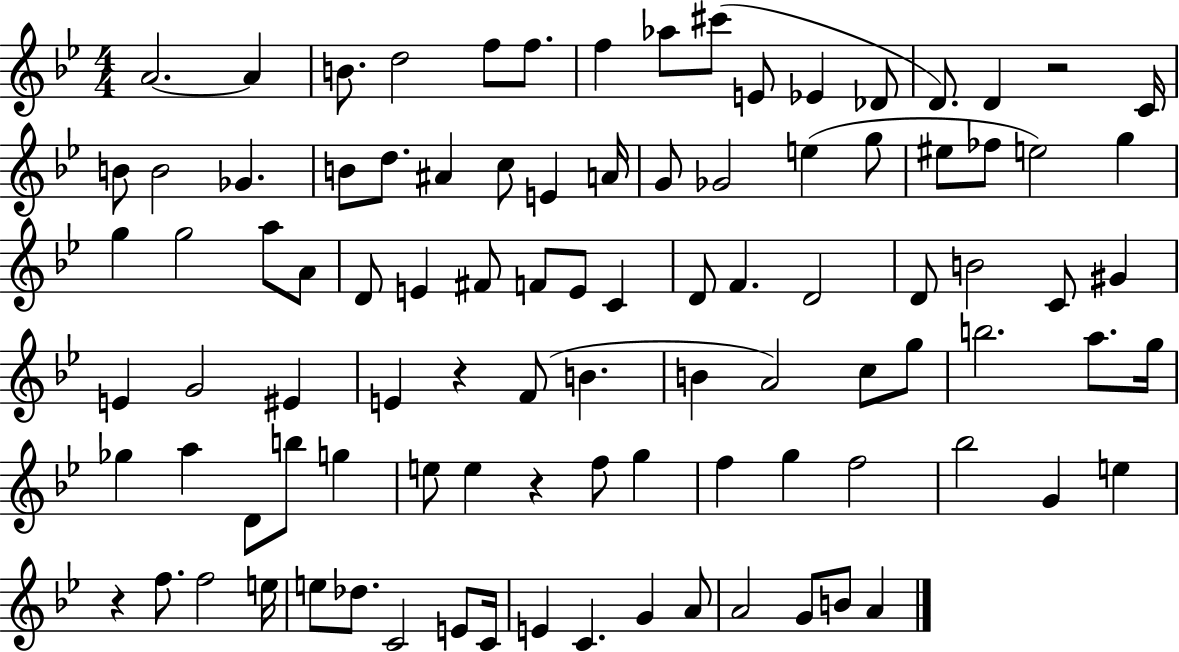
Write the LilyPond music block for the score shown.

{
  \clef treble
  \numericTimeSignature
  \time 4/4
  \key bes \major
  a'2.~ a'4 | b'8. d''2 f''8 f''8. | f''4 aes''8 cis'''8( e'8 ees'4 des'8 | d'8.) d'4 r2 c'16 | \break b'8 b'2 ges'4. | b'8 d''8. ais'4 c''8 e'4 a'16 | g'8 ges'2 e''4( g''8 | eis''8 fes''8 e''2) g''4 | \break g''4 g''2 a''8 a'8 | d'8 e'4 fis'8 f'8 e'8 c'4 | d'8 f'4. d'2 | d'8 b'2 c'8 gis'4 | \break e'4 g'2 eis'4 | e'4 r4 f'8( b'4. | b'4 a'2) c''8 g''8 | b''2. a''8. g''16 | \break ges''4 a''4 d'8 b''8 g''4 | e''8 e''4 r4 f''8 g''4 | f''4 g''4 f''2 | bes''2 g'4 e''4 | \break r4 f''8. f''2 e''16 | e''8 des''8. c'2 e'8 c'16 | e'4 c'4. g'4 a'8 | a'2 g'8 b'8 a'4 | \break \bar "|."
}